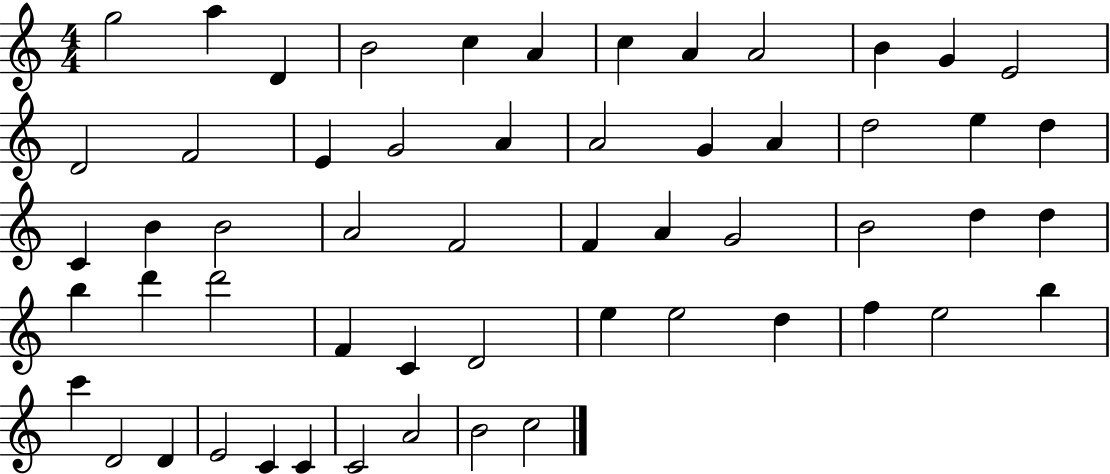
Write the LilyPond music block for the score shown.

{
  \clef treble
  \numericTimeSignature
  \time 4/4
  \key c \major
  g''2 a''4 d'4 | b'2 c''4 a'4 | c''4 a'4 a'2 | b'4 g'4 e'2 | \break d'2 f'2 | e'4 g'2 a'4 | a'2 g'4 a'4 | d''2 e''4 d''4 | \break c'4 b'4 b'2 | a'2 f'2 | f'4 a'4 g'2 | b'2 d''4 d''4 | \break b''4 d'''4 d'''2 | f'4 c'4 d'2 | e''4 e''2 d''4 | f''4 e''2 b''4 | \break c'''4 d'2 d'4 | e'2 c'4 c'4 | c'2 a'2 | b'2 c''2 | \break \bar "|."
}